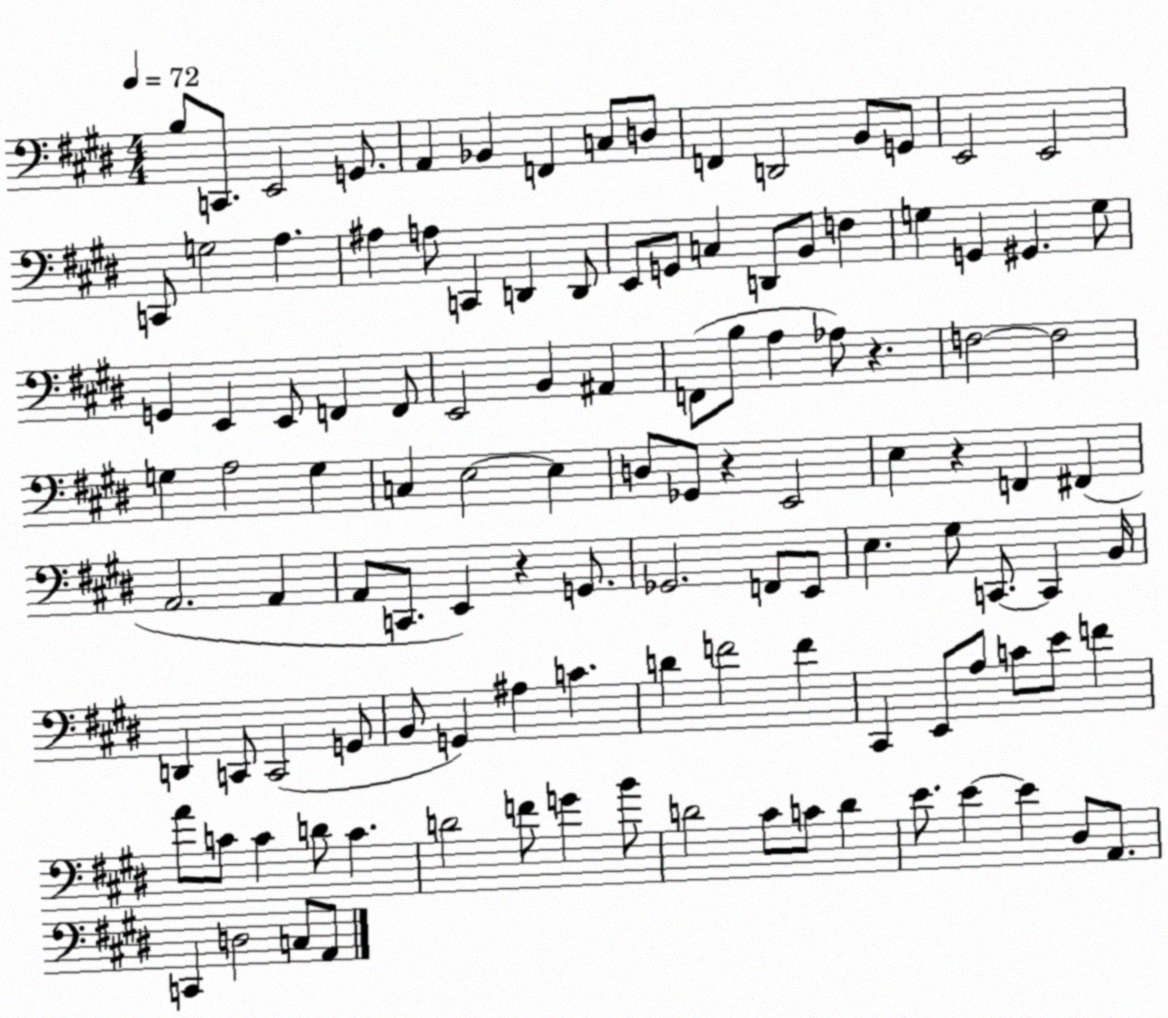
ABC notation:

X:1
T:
M:4/4
L:1/8
Q:1/4=72
K:E clef=bass
B, =C,,3/2 E,,4 =G,,3/2 | A,,2 _B,,2 =F,,2 =C, =D, | =F,,2 =D,,4 B,, =G,, | E,,4 E,,4 |
=C,, =G,4 A,3 | ^A,2 =A, =C,,2 =D,,2 =D,, | E,, =G,, =C,2 =D,, B,, =F,2 | =G,2 =G,,2 ^G,,3 =G, |
=G,,2 E,,2 E,, =F,,2 =F,, | E,,4 B,,2 ^A,,2 | (=F,, B, A,2 _A,) z3 | =F,4- =F,4 |
=G,2 A,4 =G,2 | =C,2 E,4- E,2 | =D, _G,, z2 E,,4 | E,2 z2 =F,,2 (^F,,2 |
A,,6 A,,2 | A,, =C,,3/2 E,,2) z2 =G,,3/2 | _G,,6 =F,, E,, | E,3 G, =C,,3/2- =C,,2 B,,/2 |
=D,,2 =C,, (=C,,4 =G,, | B,, =G,,2) ^A,2 =C3 | =D2 =F4 =F2 | C,,2 E,, A, =C E =F2 |
A =C =C2 =D =C3 | =D4 =F =G2 B | =D4 C =C =D2 | E3/2 E2- E2 D, A,,3/2 |
=C,,2 =D,4 =C, A,, |]